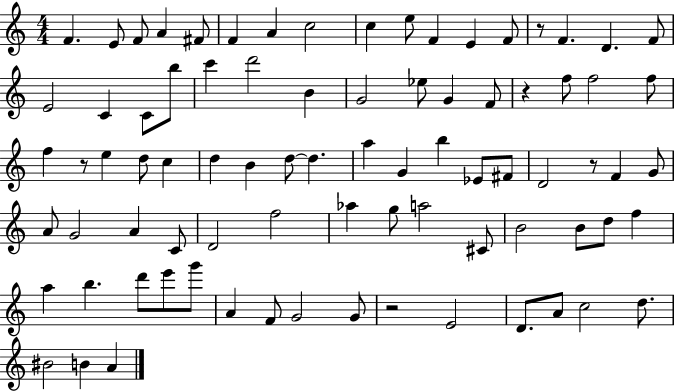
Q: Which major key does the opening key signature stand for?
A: C major